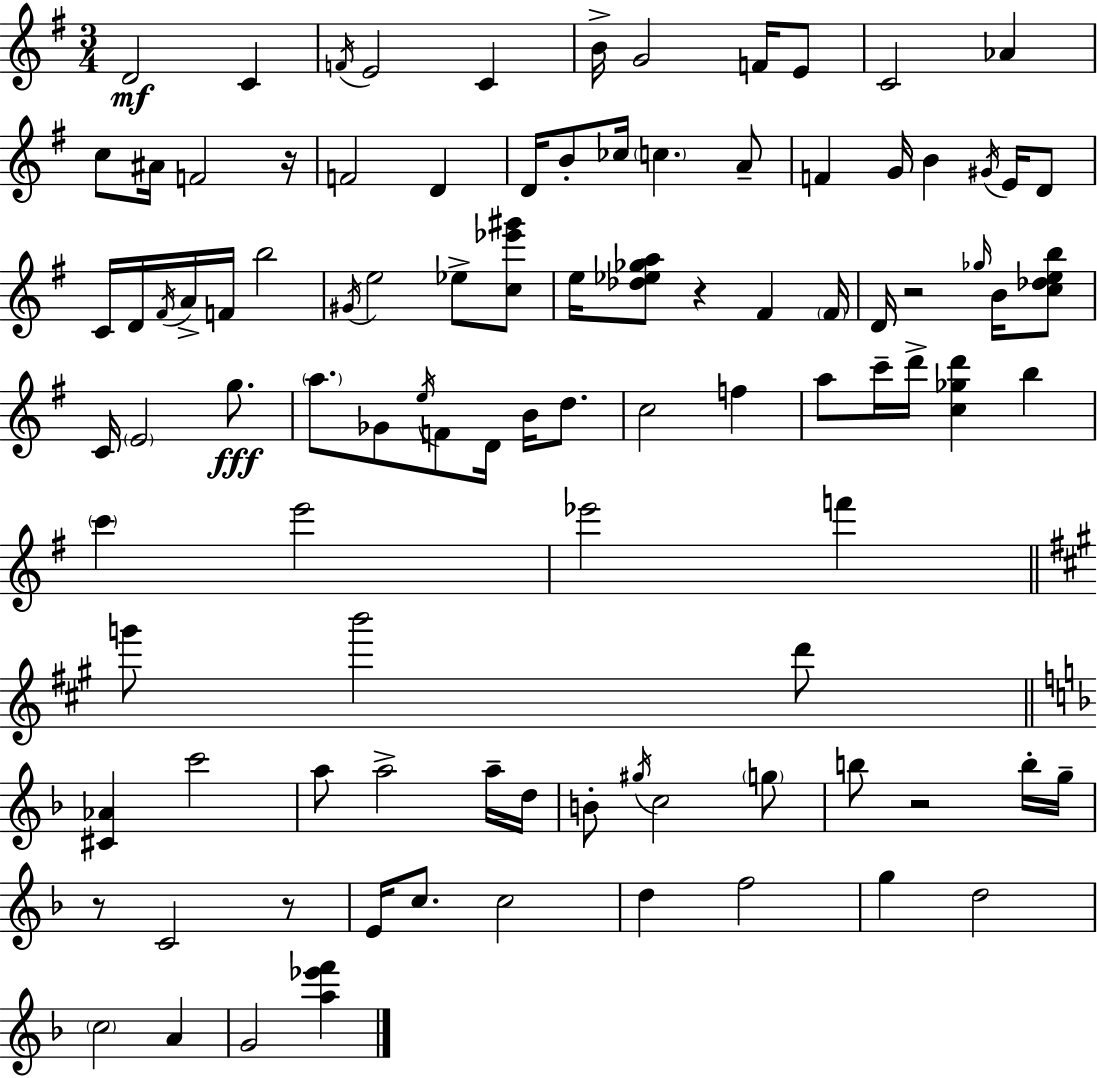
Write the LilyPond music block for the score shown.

{
  \clef treble
  \numericTimeSignature
  \time 3/4
  \key e \minor
  d'2\mf c'4 | \acciaccatura { f'16 } e'2 c'4 | b'16-> g'2 f'16 e'8 | c'2 aes'4 | \break c''8 ais'16 f'2 r16 | f'2 d'4 | d'16 b'8-. ces''16 \parenthesize c''4. a'8-- | f'4 g'16 b'4 \acciaccatura { gis'16 } e'16 d'8 | \break c'16 d'16 \acciaccatura { fis'16 } a'16-> f'16 b''2 | \acciaccatura { gis'16 } e''2 ees''8-> <c'' ees''' gis'''>8 | e''16 <des'' ees'' ges'' a''>8 r4 fis'4 \parenthesize fis'16 | d'16 r2 \grace { ges''16 } b'16 <c'' des'' e'' b''>8 | \break c'16 \parenthesize e'2 g''8.\fff | \parenthesize a''8. ges'8 \acciaccatura { e''16 } f'8 d'16 b'16 d''8. | c''2 f''4 | a''8 c'''16-- d'''16-> <c'' ges'' d'''>4 b''4 | \break \parenthesize c'''4 e'''2 | ees'''2 f'''4 | \bar "||" \break \key a \major g'''8 b'''2 d'''8 | \bar "||" \break \key d \minor <cis' aes'>4 c'''2 | a''8 a''2-> a''16-- d''16 | b'8-. \acciaccatura { gis''16 } c''2 \parenthesize g''8 | b''8 r2 b''16-. g''16-- | \break r8 c'2 r8 | e'16 c''8. c''2 | d''4 f''2 | g''4 d''2 | \break \parenthesize c''2 a'4 | g'2 <a'' ees''' f'''>4 | \bar "|."
}